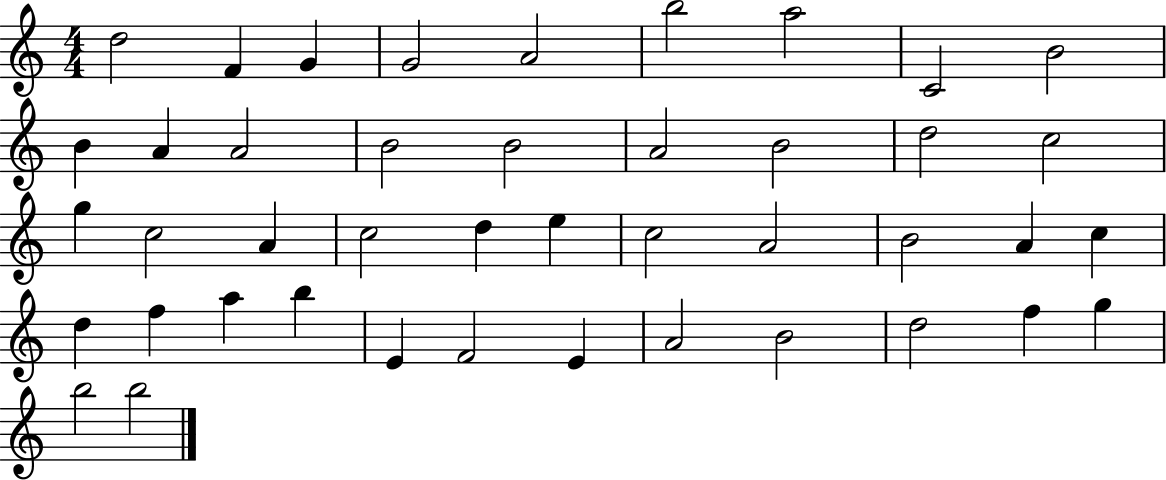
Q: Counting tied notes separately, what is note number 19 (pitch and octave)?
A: G5